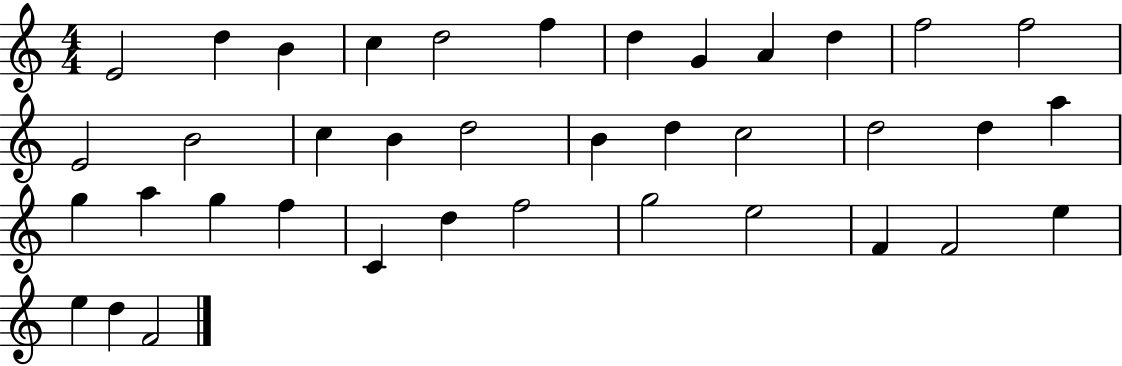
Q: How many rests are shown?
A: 0